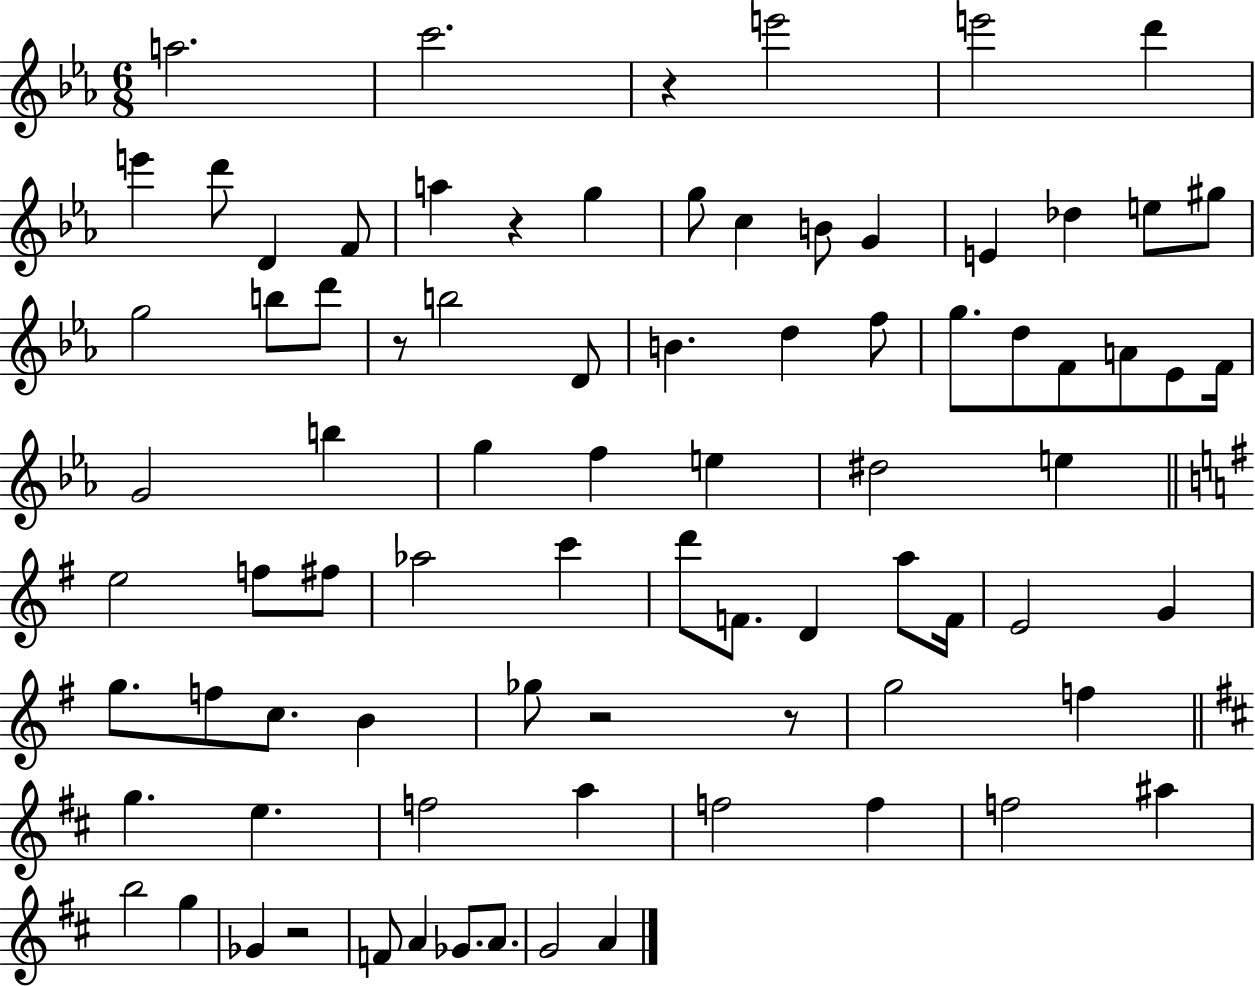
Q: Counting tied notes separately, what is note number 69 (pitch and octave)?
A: G5